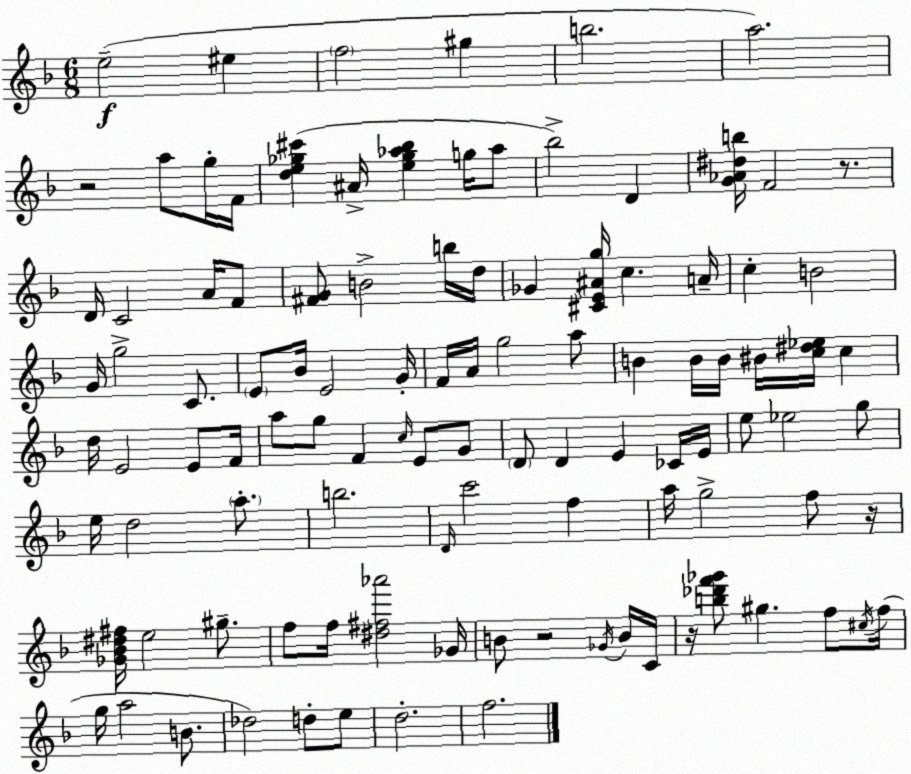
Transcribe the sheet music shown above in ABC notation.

X:1
T:
M:6/8
L:1/8
K:F
(!f!!tenuto!e4 ^e2 | f4 ^g2 | =b6 | a6) |
z4 a .g/2 F/2 | ([de_g^c']2 !accent!^A/2 [e_g_ab]2 =g/2 _a | !accent!b4) D2 | [G_A^d=b]/2 F4 z3/2 |
D/2 C4 A/2 F | [^FG] !accent!=B4 =b/2 d/2 | _G2 [^CE^A=g]/2 =c3 !tenuto!=A/2 | .c2 =B4 |
G/2 !accent!g4 C3/2 | E B/2 E4 .G/2 | F/2 A/2 g4 a | =B2 =B/2 =B/2 ^B/2 [c^d_e]/2 c2 |
d/2 E4 E F/2 | a g F2 {c/2} E G | D D2 E2 _C/2 E/2 | e _e4 g |
e/2 d4 .a3/2 | =b6 | {D/2} c'4 f2 | a/2 !accent!g4 f z/2 |
[_GB^d^f]/2 e4 !tenuto!^g3/2 | f f/2 [^d^f_a']4 _G/2 | =B z4 {/_G/2} =B/2 C/2 | z/2 [=b_d'f'_g'] ^g3 f {/^c/2} (f/2 |
g/2 a4 =B3/2 | _d4) .=d e | .d6 | f6 |]